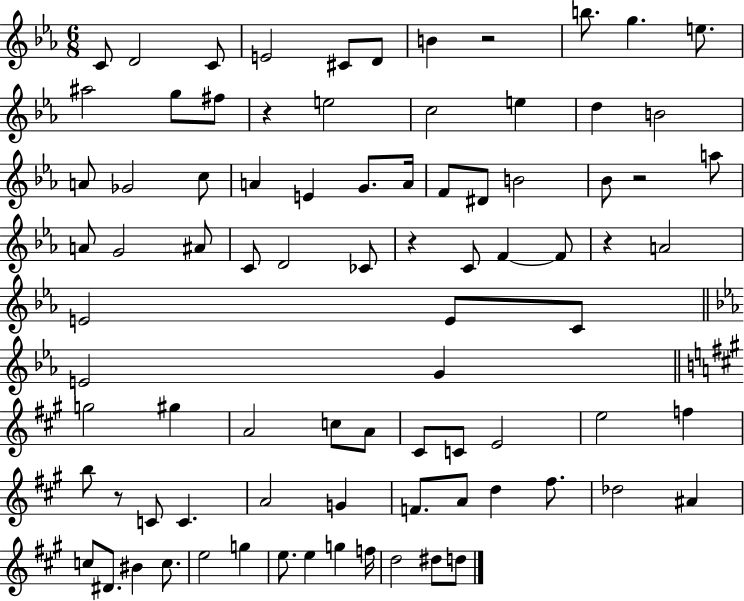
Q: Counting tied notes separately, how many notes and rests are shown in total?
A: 85